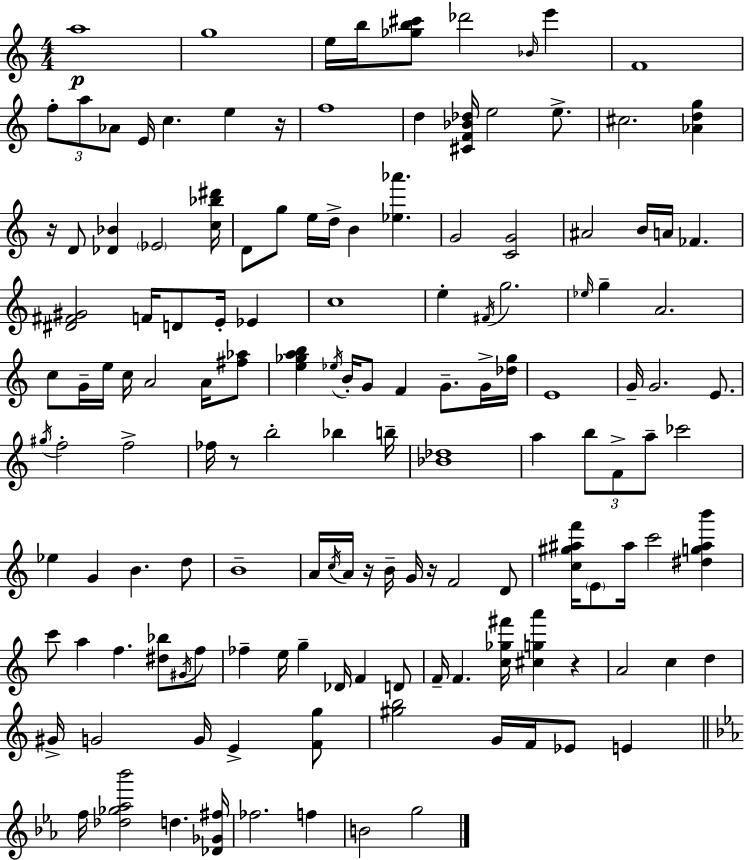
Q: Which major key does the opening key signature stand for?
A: C major